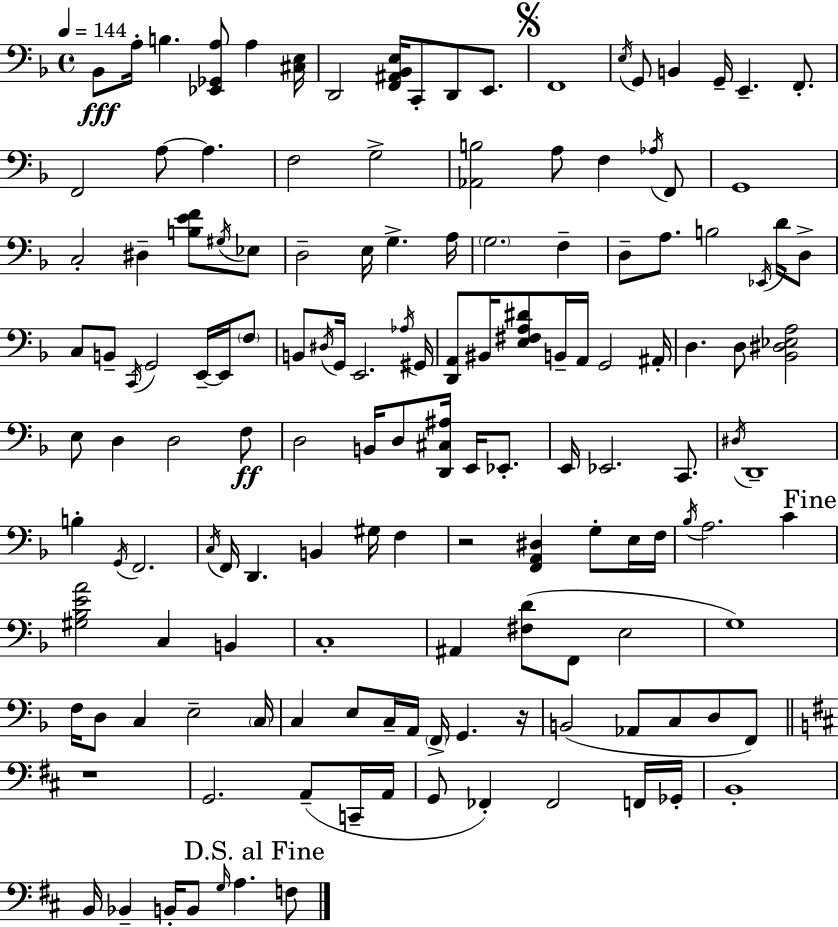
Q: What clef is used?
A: bass